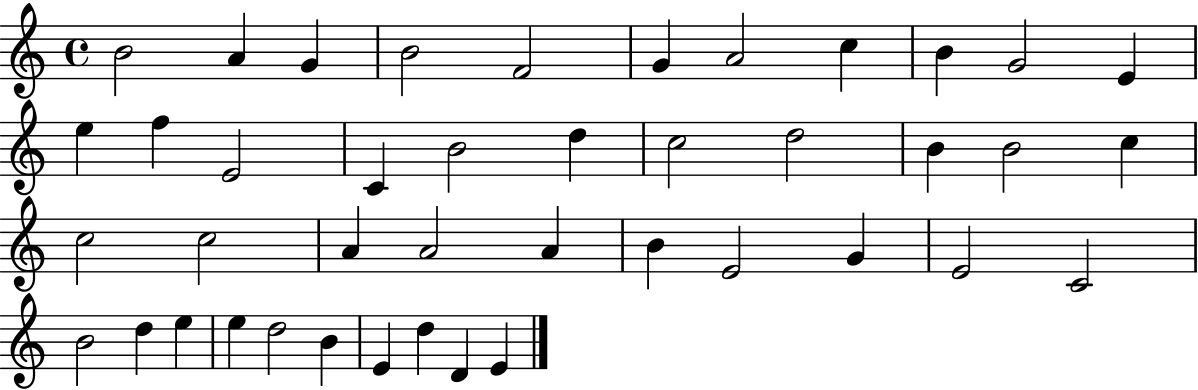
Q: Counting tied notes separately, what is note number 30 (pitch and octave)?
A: G4